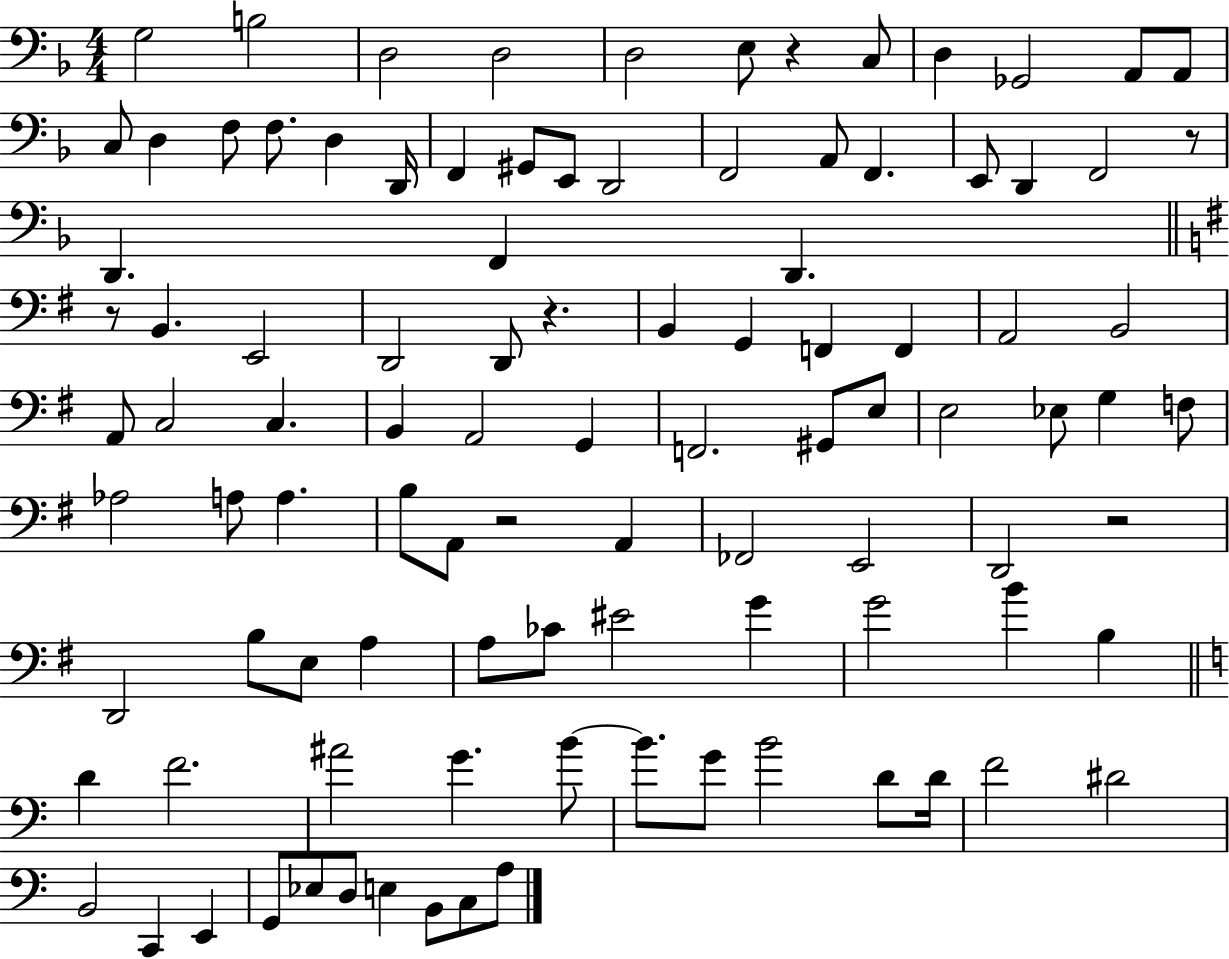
X:1
T:
M:4/4
L:1/8
K:F clef=bass
G,4 =B,4 | D,4 D,4 | D,4 E, z2 C, | D,2 _G,,4 A,, A,, |
C, D,2 F, F,3/2 D,2 D,,/2 | F,,2 ^G,, E,, D,,4 | F,,4 A,, F,,3 | E,, D,,2 F,,4 z |
D,,3 F,,2 D,,3 ||
K:G clef=bass
z B,,3 E,,4 | D,,4 D,, z3 | B,,2 G,,2 =F,,2 =F,,2 | A,,4 B,,4 |
A,, C,4 C,3 | B,,2 A,,4 G,,2 | =F,,6 ^G,, E, | E,4 _E, G,2 =F, |
_A,4 =A, =A,3 | B, A,, z4 A,,2 | _F,,4 E,,4 | D,,4 z4 |
D,,4 B, E, A,2 | A, _C ^E4 G2 | G4 B2 B,2 ||
K:Am clef=bass
D2 F6 | ^A4 G3 B- | B3/2 G B4 D D/2 | F4 ^D4 |
B,,4 C,,2 E,,2 | G,, _E, D, =E,2 B,, C, A, |]